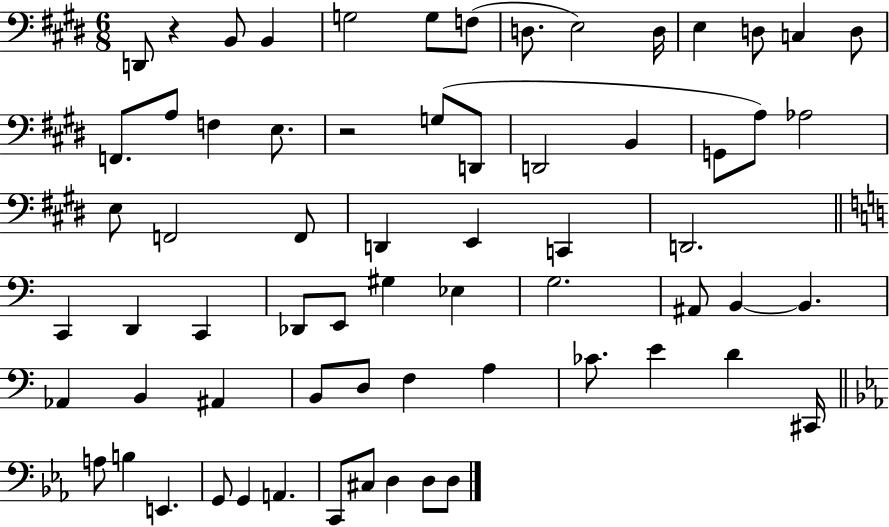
X:1
T:
M:6/8
L:1/8
K:E clef=bass
=D,, z2 B,, B,,2 | =G,4 =G, (=F, | =D,3/2 E,4) =D,/2 | E,2 =D, =C,2 =D, |
=F,,3/2 A, =F,2 E,3/2 | z4 (=G, =D,, | =D,,4 B,,2 | =G,, A,) _A,4 |
E, =F,,4 =F,, | =D,,2 E,,2 =C,,2 | =D,,6 ||
K:Am clef=bass
C,,2 D,,2 C,,2 | _D,, E,, ^G,2 _E,2 | G,6 | ^A,, B,,2- B,,3 |
_A,,2 B,,2 ^A,,2 | B,, D, F,2 A,2 | _C3/2 E2 D2 ^C,,/2 ||
K:Eb clef=bass
=A, =B,2 =E,,3 | G,, G,,2 =A,,3 | C,, ^C, D,2 D, D, |]